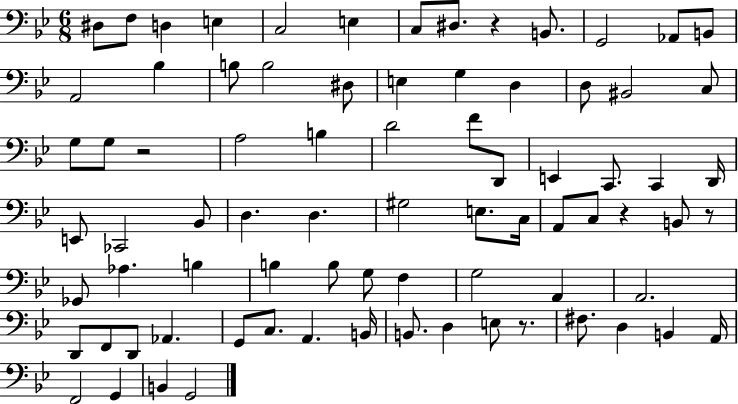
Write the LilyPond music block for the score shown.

{
  \clef bass
  \numericTimeSignature
  \time 6/8
  \key bes \major
  dis8 f8 d4 e4 | c2 e4 | c8 dis8. r4 b,8. | g,2 aes,8 b,8 | \break a,2 bes4 | b8 b2 dis8 | e4 g4 d4 | d8 bis,2 c8 | \break g8 g8 r2 | a2 b4 | d'2 f'8 d,8 | e,4 c,8. c,4 d,16 | \break e,8 ces,2 bes,8 | d4. d4. | gis2 e8. c16 | a,8 c8 r4 b,8 r8 | \break ges,8 aes4. b4 | b4 b8 g8 f4 | g2 a,4 | a,2. | \break d,8 f,8 d,8 aes,4. | g,8 c8. a,4. b,16 | b,8. d4 e8 r8. | fis8. d4 b,4 a,16 | \break f,2 g,4 | b,4 g,2 | \bar "|."
}